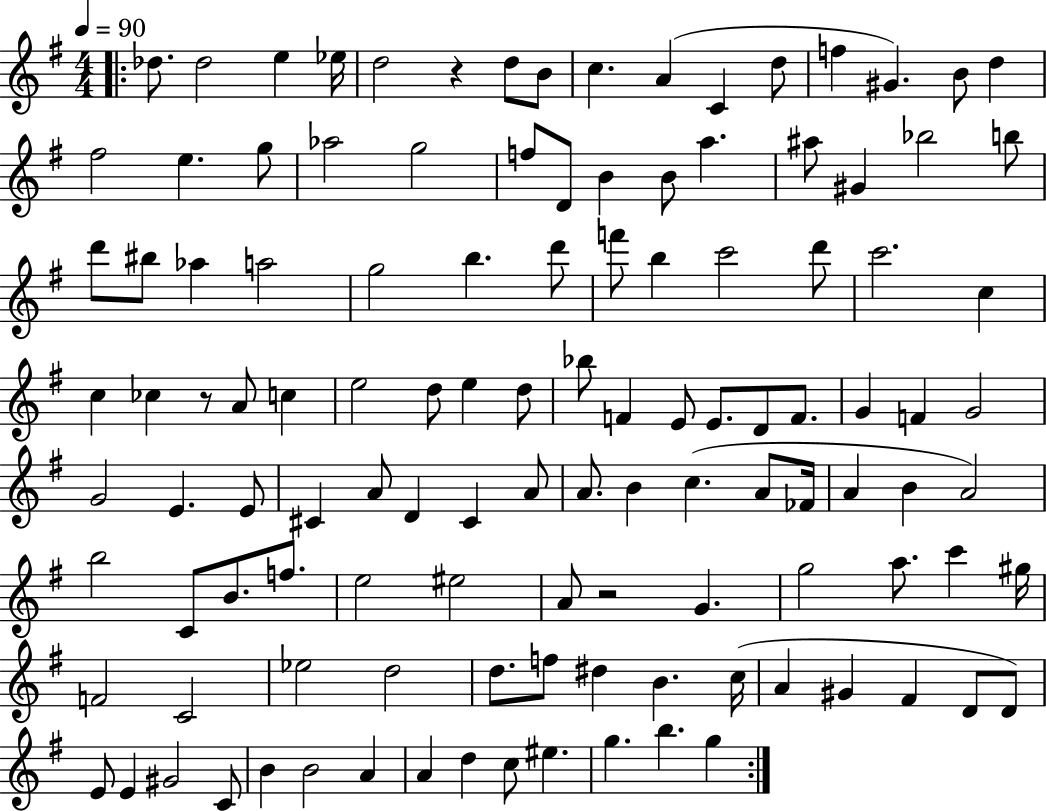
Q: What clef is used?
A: treble